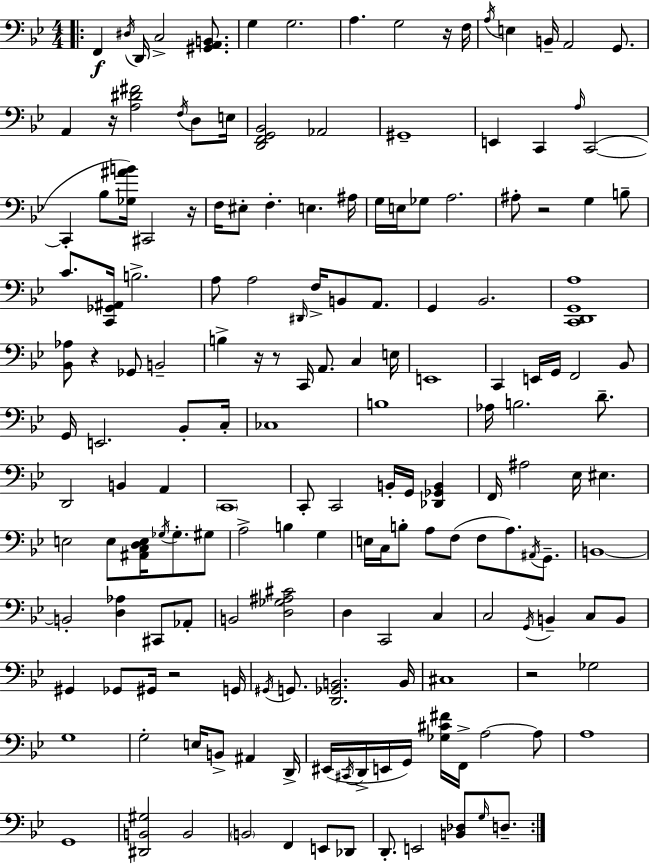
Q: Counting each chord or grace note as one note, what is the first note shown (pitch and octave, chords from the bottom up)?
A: F2